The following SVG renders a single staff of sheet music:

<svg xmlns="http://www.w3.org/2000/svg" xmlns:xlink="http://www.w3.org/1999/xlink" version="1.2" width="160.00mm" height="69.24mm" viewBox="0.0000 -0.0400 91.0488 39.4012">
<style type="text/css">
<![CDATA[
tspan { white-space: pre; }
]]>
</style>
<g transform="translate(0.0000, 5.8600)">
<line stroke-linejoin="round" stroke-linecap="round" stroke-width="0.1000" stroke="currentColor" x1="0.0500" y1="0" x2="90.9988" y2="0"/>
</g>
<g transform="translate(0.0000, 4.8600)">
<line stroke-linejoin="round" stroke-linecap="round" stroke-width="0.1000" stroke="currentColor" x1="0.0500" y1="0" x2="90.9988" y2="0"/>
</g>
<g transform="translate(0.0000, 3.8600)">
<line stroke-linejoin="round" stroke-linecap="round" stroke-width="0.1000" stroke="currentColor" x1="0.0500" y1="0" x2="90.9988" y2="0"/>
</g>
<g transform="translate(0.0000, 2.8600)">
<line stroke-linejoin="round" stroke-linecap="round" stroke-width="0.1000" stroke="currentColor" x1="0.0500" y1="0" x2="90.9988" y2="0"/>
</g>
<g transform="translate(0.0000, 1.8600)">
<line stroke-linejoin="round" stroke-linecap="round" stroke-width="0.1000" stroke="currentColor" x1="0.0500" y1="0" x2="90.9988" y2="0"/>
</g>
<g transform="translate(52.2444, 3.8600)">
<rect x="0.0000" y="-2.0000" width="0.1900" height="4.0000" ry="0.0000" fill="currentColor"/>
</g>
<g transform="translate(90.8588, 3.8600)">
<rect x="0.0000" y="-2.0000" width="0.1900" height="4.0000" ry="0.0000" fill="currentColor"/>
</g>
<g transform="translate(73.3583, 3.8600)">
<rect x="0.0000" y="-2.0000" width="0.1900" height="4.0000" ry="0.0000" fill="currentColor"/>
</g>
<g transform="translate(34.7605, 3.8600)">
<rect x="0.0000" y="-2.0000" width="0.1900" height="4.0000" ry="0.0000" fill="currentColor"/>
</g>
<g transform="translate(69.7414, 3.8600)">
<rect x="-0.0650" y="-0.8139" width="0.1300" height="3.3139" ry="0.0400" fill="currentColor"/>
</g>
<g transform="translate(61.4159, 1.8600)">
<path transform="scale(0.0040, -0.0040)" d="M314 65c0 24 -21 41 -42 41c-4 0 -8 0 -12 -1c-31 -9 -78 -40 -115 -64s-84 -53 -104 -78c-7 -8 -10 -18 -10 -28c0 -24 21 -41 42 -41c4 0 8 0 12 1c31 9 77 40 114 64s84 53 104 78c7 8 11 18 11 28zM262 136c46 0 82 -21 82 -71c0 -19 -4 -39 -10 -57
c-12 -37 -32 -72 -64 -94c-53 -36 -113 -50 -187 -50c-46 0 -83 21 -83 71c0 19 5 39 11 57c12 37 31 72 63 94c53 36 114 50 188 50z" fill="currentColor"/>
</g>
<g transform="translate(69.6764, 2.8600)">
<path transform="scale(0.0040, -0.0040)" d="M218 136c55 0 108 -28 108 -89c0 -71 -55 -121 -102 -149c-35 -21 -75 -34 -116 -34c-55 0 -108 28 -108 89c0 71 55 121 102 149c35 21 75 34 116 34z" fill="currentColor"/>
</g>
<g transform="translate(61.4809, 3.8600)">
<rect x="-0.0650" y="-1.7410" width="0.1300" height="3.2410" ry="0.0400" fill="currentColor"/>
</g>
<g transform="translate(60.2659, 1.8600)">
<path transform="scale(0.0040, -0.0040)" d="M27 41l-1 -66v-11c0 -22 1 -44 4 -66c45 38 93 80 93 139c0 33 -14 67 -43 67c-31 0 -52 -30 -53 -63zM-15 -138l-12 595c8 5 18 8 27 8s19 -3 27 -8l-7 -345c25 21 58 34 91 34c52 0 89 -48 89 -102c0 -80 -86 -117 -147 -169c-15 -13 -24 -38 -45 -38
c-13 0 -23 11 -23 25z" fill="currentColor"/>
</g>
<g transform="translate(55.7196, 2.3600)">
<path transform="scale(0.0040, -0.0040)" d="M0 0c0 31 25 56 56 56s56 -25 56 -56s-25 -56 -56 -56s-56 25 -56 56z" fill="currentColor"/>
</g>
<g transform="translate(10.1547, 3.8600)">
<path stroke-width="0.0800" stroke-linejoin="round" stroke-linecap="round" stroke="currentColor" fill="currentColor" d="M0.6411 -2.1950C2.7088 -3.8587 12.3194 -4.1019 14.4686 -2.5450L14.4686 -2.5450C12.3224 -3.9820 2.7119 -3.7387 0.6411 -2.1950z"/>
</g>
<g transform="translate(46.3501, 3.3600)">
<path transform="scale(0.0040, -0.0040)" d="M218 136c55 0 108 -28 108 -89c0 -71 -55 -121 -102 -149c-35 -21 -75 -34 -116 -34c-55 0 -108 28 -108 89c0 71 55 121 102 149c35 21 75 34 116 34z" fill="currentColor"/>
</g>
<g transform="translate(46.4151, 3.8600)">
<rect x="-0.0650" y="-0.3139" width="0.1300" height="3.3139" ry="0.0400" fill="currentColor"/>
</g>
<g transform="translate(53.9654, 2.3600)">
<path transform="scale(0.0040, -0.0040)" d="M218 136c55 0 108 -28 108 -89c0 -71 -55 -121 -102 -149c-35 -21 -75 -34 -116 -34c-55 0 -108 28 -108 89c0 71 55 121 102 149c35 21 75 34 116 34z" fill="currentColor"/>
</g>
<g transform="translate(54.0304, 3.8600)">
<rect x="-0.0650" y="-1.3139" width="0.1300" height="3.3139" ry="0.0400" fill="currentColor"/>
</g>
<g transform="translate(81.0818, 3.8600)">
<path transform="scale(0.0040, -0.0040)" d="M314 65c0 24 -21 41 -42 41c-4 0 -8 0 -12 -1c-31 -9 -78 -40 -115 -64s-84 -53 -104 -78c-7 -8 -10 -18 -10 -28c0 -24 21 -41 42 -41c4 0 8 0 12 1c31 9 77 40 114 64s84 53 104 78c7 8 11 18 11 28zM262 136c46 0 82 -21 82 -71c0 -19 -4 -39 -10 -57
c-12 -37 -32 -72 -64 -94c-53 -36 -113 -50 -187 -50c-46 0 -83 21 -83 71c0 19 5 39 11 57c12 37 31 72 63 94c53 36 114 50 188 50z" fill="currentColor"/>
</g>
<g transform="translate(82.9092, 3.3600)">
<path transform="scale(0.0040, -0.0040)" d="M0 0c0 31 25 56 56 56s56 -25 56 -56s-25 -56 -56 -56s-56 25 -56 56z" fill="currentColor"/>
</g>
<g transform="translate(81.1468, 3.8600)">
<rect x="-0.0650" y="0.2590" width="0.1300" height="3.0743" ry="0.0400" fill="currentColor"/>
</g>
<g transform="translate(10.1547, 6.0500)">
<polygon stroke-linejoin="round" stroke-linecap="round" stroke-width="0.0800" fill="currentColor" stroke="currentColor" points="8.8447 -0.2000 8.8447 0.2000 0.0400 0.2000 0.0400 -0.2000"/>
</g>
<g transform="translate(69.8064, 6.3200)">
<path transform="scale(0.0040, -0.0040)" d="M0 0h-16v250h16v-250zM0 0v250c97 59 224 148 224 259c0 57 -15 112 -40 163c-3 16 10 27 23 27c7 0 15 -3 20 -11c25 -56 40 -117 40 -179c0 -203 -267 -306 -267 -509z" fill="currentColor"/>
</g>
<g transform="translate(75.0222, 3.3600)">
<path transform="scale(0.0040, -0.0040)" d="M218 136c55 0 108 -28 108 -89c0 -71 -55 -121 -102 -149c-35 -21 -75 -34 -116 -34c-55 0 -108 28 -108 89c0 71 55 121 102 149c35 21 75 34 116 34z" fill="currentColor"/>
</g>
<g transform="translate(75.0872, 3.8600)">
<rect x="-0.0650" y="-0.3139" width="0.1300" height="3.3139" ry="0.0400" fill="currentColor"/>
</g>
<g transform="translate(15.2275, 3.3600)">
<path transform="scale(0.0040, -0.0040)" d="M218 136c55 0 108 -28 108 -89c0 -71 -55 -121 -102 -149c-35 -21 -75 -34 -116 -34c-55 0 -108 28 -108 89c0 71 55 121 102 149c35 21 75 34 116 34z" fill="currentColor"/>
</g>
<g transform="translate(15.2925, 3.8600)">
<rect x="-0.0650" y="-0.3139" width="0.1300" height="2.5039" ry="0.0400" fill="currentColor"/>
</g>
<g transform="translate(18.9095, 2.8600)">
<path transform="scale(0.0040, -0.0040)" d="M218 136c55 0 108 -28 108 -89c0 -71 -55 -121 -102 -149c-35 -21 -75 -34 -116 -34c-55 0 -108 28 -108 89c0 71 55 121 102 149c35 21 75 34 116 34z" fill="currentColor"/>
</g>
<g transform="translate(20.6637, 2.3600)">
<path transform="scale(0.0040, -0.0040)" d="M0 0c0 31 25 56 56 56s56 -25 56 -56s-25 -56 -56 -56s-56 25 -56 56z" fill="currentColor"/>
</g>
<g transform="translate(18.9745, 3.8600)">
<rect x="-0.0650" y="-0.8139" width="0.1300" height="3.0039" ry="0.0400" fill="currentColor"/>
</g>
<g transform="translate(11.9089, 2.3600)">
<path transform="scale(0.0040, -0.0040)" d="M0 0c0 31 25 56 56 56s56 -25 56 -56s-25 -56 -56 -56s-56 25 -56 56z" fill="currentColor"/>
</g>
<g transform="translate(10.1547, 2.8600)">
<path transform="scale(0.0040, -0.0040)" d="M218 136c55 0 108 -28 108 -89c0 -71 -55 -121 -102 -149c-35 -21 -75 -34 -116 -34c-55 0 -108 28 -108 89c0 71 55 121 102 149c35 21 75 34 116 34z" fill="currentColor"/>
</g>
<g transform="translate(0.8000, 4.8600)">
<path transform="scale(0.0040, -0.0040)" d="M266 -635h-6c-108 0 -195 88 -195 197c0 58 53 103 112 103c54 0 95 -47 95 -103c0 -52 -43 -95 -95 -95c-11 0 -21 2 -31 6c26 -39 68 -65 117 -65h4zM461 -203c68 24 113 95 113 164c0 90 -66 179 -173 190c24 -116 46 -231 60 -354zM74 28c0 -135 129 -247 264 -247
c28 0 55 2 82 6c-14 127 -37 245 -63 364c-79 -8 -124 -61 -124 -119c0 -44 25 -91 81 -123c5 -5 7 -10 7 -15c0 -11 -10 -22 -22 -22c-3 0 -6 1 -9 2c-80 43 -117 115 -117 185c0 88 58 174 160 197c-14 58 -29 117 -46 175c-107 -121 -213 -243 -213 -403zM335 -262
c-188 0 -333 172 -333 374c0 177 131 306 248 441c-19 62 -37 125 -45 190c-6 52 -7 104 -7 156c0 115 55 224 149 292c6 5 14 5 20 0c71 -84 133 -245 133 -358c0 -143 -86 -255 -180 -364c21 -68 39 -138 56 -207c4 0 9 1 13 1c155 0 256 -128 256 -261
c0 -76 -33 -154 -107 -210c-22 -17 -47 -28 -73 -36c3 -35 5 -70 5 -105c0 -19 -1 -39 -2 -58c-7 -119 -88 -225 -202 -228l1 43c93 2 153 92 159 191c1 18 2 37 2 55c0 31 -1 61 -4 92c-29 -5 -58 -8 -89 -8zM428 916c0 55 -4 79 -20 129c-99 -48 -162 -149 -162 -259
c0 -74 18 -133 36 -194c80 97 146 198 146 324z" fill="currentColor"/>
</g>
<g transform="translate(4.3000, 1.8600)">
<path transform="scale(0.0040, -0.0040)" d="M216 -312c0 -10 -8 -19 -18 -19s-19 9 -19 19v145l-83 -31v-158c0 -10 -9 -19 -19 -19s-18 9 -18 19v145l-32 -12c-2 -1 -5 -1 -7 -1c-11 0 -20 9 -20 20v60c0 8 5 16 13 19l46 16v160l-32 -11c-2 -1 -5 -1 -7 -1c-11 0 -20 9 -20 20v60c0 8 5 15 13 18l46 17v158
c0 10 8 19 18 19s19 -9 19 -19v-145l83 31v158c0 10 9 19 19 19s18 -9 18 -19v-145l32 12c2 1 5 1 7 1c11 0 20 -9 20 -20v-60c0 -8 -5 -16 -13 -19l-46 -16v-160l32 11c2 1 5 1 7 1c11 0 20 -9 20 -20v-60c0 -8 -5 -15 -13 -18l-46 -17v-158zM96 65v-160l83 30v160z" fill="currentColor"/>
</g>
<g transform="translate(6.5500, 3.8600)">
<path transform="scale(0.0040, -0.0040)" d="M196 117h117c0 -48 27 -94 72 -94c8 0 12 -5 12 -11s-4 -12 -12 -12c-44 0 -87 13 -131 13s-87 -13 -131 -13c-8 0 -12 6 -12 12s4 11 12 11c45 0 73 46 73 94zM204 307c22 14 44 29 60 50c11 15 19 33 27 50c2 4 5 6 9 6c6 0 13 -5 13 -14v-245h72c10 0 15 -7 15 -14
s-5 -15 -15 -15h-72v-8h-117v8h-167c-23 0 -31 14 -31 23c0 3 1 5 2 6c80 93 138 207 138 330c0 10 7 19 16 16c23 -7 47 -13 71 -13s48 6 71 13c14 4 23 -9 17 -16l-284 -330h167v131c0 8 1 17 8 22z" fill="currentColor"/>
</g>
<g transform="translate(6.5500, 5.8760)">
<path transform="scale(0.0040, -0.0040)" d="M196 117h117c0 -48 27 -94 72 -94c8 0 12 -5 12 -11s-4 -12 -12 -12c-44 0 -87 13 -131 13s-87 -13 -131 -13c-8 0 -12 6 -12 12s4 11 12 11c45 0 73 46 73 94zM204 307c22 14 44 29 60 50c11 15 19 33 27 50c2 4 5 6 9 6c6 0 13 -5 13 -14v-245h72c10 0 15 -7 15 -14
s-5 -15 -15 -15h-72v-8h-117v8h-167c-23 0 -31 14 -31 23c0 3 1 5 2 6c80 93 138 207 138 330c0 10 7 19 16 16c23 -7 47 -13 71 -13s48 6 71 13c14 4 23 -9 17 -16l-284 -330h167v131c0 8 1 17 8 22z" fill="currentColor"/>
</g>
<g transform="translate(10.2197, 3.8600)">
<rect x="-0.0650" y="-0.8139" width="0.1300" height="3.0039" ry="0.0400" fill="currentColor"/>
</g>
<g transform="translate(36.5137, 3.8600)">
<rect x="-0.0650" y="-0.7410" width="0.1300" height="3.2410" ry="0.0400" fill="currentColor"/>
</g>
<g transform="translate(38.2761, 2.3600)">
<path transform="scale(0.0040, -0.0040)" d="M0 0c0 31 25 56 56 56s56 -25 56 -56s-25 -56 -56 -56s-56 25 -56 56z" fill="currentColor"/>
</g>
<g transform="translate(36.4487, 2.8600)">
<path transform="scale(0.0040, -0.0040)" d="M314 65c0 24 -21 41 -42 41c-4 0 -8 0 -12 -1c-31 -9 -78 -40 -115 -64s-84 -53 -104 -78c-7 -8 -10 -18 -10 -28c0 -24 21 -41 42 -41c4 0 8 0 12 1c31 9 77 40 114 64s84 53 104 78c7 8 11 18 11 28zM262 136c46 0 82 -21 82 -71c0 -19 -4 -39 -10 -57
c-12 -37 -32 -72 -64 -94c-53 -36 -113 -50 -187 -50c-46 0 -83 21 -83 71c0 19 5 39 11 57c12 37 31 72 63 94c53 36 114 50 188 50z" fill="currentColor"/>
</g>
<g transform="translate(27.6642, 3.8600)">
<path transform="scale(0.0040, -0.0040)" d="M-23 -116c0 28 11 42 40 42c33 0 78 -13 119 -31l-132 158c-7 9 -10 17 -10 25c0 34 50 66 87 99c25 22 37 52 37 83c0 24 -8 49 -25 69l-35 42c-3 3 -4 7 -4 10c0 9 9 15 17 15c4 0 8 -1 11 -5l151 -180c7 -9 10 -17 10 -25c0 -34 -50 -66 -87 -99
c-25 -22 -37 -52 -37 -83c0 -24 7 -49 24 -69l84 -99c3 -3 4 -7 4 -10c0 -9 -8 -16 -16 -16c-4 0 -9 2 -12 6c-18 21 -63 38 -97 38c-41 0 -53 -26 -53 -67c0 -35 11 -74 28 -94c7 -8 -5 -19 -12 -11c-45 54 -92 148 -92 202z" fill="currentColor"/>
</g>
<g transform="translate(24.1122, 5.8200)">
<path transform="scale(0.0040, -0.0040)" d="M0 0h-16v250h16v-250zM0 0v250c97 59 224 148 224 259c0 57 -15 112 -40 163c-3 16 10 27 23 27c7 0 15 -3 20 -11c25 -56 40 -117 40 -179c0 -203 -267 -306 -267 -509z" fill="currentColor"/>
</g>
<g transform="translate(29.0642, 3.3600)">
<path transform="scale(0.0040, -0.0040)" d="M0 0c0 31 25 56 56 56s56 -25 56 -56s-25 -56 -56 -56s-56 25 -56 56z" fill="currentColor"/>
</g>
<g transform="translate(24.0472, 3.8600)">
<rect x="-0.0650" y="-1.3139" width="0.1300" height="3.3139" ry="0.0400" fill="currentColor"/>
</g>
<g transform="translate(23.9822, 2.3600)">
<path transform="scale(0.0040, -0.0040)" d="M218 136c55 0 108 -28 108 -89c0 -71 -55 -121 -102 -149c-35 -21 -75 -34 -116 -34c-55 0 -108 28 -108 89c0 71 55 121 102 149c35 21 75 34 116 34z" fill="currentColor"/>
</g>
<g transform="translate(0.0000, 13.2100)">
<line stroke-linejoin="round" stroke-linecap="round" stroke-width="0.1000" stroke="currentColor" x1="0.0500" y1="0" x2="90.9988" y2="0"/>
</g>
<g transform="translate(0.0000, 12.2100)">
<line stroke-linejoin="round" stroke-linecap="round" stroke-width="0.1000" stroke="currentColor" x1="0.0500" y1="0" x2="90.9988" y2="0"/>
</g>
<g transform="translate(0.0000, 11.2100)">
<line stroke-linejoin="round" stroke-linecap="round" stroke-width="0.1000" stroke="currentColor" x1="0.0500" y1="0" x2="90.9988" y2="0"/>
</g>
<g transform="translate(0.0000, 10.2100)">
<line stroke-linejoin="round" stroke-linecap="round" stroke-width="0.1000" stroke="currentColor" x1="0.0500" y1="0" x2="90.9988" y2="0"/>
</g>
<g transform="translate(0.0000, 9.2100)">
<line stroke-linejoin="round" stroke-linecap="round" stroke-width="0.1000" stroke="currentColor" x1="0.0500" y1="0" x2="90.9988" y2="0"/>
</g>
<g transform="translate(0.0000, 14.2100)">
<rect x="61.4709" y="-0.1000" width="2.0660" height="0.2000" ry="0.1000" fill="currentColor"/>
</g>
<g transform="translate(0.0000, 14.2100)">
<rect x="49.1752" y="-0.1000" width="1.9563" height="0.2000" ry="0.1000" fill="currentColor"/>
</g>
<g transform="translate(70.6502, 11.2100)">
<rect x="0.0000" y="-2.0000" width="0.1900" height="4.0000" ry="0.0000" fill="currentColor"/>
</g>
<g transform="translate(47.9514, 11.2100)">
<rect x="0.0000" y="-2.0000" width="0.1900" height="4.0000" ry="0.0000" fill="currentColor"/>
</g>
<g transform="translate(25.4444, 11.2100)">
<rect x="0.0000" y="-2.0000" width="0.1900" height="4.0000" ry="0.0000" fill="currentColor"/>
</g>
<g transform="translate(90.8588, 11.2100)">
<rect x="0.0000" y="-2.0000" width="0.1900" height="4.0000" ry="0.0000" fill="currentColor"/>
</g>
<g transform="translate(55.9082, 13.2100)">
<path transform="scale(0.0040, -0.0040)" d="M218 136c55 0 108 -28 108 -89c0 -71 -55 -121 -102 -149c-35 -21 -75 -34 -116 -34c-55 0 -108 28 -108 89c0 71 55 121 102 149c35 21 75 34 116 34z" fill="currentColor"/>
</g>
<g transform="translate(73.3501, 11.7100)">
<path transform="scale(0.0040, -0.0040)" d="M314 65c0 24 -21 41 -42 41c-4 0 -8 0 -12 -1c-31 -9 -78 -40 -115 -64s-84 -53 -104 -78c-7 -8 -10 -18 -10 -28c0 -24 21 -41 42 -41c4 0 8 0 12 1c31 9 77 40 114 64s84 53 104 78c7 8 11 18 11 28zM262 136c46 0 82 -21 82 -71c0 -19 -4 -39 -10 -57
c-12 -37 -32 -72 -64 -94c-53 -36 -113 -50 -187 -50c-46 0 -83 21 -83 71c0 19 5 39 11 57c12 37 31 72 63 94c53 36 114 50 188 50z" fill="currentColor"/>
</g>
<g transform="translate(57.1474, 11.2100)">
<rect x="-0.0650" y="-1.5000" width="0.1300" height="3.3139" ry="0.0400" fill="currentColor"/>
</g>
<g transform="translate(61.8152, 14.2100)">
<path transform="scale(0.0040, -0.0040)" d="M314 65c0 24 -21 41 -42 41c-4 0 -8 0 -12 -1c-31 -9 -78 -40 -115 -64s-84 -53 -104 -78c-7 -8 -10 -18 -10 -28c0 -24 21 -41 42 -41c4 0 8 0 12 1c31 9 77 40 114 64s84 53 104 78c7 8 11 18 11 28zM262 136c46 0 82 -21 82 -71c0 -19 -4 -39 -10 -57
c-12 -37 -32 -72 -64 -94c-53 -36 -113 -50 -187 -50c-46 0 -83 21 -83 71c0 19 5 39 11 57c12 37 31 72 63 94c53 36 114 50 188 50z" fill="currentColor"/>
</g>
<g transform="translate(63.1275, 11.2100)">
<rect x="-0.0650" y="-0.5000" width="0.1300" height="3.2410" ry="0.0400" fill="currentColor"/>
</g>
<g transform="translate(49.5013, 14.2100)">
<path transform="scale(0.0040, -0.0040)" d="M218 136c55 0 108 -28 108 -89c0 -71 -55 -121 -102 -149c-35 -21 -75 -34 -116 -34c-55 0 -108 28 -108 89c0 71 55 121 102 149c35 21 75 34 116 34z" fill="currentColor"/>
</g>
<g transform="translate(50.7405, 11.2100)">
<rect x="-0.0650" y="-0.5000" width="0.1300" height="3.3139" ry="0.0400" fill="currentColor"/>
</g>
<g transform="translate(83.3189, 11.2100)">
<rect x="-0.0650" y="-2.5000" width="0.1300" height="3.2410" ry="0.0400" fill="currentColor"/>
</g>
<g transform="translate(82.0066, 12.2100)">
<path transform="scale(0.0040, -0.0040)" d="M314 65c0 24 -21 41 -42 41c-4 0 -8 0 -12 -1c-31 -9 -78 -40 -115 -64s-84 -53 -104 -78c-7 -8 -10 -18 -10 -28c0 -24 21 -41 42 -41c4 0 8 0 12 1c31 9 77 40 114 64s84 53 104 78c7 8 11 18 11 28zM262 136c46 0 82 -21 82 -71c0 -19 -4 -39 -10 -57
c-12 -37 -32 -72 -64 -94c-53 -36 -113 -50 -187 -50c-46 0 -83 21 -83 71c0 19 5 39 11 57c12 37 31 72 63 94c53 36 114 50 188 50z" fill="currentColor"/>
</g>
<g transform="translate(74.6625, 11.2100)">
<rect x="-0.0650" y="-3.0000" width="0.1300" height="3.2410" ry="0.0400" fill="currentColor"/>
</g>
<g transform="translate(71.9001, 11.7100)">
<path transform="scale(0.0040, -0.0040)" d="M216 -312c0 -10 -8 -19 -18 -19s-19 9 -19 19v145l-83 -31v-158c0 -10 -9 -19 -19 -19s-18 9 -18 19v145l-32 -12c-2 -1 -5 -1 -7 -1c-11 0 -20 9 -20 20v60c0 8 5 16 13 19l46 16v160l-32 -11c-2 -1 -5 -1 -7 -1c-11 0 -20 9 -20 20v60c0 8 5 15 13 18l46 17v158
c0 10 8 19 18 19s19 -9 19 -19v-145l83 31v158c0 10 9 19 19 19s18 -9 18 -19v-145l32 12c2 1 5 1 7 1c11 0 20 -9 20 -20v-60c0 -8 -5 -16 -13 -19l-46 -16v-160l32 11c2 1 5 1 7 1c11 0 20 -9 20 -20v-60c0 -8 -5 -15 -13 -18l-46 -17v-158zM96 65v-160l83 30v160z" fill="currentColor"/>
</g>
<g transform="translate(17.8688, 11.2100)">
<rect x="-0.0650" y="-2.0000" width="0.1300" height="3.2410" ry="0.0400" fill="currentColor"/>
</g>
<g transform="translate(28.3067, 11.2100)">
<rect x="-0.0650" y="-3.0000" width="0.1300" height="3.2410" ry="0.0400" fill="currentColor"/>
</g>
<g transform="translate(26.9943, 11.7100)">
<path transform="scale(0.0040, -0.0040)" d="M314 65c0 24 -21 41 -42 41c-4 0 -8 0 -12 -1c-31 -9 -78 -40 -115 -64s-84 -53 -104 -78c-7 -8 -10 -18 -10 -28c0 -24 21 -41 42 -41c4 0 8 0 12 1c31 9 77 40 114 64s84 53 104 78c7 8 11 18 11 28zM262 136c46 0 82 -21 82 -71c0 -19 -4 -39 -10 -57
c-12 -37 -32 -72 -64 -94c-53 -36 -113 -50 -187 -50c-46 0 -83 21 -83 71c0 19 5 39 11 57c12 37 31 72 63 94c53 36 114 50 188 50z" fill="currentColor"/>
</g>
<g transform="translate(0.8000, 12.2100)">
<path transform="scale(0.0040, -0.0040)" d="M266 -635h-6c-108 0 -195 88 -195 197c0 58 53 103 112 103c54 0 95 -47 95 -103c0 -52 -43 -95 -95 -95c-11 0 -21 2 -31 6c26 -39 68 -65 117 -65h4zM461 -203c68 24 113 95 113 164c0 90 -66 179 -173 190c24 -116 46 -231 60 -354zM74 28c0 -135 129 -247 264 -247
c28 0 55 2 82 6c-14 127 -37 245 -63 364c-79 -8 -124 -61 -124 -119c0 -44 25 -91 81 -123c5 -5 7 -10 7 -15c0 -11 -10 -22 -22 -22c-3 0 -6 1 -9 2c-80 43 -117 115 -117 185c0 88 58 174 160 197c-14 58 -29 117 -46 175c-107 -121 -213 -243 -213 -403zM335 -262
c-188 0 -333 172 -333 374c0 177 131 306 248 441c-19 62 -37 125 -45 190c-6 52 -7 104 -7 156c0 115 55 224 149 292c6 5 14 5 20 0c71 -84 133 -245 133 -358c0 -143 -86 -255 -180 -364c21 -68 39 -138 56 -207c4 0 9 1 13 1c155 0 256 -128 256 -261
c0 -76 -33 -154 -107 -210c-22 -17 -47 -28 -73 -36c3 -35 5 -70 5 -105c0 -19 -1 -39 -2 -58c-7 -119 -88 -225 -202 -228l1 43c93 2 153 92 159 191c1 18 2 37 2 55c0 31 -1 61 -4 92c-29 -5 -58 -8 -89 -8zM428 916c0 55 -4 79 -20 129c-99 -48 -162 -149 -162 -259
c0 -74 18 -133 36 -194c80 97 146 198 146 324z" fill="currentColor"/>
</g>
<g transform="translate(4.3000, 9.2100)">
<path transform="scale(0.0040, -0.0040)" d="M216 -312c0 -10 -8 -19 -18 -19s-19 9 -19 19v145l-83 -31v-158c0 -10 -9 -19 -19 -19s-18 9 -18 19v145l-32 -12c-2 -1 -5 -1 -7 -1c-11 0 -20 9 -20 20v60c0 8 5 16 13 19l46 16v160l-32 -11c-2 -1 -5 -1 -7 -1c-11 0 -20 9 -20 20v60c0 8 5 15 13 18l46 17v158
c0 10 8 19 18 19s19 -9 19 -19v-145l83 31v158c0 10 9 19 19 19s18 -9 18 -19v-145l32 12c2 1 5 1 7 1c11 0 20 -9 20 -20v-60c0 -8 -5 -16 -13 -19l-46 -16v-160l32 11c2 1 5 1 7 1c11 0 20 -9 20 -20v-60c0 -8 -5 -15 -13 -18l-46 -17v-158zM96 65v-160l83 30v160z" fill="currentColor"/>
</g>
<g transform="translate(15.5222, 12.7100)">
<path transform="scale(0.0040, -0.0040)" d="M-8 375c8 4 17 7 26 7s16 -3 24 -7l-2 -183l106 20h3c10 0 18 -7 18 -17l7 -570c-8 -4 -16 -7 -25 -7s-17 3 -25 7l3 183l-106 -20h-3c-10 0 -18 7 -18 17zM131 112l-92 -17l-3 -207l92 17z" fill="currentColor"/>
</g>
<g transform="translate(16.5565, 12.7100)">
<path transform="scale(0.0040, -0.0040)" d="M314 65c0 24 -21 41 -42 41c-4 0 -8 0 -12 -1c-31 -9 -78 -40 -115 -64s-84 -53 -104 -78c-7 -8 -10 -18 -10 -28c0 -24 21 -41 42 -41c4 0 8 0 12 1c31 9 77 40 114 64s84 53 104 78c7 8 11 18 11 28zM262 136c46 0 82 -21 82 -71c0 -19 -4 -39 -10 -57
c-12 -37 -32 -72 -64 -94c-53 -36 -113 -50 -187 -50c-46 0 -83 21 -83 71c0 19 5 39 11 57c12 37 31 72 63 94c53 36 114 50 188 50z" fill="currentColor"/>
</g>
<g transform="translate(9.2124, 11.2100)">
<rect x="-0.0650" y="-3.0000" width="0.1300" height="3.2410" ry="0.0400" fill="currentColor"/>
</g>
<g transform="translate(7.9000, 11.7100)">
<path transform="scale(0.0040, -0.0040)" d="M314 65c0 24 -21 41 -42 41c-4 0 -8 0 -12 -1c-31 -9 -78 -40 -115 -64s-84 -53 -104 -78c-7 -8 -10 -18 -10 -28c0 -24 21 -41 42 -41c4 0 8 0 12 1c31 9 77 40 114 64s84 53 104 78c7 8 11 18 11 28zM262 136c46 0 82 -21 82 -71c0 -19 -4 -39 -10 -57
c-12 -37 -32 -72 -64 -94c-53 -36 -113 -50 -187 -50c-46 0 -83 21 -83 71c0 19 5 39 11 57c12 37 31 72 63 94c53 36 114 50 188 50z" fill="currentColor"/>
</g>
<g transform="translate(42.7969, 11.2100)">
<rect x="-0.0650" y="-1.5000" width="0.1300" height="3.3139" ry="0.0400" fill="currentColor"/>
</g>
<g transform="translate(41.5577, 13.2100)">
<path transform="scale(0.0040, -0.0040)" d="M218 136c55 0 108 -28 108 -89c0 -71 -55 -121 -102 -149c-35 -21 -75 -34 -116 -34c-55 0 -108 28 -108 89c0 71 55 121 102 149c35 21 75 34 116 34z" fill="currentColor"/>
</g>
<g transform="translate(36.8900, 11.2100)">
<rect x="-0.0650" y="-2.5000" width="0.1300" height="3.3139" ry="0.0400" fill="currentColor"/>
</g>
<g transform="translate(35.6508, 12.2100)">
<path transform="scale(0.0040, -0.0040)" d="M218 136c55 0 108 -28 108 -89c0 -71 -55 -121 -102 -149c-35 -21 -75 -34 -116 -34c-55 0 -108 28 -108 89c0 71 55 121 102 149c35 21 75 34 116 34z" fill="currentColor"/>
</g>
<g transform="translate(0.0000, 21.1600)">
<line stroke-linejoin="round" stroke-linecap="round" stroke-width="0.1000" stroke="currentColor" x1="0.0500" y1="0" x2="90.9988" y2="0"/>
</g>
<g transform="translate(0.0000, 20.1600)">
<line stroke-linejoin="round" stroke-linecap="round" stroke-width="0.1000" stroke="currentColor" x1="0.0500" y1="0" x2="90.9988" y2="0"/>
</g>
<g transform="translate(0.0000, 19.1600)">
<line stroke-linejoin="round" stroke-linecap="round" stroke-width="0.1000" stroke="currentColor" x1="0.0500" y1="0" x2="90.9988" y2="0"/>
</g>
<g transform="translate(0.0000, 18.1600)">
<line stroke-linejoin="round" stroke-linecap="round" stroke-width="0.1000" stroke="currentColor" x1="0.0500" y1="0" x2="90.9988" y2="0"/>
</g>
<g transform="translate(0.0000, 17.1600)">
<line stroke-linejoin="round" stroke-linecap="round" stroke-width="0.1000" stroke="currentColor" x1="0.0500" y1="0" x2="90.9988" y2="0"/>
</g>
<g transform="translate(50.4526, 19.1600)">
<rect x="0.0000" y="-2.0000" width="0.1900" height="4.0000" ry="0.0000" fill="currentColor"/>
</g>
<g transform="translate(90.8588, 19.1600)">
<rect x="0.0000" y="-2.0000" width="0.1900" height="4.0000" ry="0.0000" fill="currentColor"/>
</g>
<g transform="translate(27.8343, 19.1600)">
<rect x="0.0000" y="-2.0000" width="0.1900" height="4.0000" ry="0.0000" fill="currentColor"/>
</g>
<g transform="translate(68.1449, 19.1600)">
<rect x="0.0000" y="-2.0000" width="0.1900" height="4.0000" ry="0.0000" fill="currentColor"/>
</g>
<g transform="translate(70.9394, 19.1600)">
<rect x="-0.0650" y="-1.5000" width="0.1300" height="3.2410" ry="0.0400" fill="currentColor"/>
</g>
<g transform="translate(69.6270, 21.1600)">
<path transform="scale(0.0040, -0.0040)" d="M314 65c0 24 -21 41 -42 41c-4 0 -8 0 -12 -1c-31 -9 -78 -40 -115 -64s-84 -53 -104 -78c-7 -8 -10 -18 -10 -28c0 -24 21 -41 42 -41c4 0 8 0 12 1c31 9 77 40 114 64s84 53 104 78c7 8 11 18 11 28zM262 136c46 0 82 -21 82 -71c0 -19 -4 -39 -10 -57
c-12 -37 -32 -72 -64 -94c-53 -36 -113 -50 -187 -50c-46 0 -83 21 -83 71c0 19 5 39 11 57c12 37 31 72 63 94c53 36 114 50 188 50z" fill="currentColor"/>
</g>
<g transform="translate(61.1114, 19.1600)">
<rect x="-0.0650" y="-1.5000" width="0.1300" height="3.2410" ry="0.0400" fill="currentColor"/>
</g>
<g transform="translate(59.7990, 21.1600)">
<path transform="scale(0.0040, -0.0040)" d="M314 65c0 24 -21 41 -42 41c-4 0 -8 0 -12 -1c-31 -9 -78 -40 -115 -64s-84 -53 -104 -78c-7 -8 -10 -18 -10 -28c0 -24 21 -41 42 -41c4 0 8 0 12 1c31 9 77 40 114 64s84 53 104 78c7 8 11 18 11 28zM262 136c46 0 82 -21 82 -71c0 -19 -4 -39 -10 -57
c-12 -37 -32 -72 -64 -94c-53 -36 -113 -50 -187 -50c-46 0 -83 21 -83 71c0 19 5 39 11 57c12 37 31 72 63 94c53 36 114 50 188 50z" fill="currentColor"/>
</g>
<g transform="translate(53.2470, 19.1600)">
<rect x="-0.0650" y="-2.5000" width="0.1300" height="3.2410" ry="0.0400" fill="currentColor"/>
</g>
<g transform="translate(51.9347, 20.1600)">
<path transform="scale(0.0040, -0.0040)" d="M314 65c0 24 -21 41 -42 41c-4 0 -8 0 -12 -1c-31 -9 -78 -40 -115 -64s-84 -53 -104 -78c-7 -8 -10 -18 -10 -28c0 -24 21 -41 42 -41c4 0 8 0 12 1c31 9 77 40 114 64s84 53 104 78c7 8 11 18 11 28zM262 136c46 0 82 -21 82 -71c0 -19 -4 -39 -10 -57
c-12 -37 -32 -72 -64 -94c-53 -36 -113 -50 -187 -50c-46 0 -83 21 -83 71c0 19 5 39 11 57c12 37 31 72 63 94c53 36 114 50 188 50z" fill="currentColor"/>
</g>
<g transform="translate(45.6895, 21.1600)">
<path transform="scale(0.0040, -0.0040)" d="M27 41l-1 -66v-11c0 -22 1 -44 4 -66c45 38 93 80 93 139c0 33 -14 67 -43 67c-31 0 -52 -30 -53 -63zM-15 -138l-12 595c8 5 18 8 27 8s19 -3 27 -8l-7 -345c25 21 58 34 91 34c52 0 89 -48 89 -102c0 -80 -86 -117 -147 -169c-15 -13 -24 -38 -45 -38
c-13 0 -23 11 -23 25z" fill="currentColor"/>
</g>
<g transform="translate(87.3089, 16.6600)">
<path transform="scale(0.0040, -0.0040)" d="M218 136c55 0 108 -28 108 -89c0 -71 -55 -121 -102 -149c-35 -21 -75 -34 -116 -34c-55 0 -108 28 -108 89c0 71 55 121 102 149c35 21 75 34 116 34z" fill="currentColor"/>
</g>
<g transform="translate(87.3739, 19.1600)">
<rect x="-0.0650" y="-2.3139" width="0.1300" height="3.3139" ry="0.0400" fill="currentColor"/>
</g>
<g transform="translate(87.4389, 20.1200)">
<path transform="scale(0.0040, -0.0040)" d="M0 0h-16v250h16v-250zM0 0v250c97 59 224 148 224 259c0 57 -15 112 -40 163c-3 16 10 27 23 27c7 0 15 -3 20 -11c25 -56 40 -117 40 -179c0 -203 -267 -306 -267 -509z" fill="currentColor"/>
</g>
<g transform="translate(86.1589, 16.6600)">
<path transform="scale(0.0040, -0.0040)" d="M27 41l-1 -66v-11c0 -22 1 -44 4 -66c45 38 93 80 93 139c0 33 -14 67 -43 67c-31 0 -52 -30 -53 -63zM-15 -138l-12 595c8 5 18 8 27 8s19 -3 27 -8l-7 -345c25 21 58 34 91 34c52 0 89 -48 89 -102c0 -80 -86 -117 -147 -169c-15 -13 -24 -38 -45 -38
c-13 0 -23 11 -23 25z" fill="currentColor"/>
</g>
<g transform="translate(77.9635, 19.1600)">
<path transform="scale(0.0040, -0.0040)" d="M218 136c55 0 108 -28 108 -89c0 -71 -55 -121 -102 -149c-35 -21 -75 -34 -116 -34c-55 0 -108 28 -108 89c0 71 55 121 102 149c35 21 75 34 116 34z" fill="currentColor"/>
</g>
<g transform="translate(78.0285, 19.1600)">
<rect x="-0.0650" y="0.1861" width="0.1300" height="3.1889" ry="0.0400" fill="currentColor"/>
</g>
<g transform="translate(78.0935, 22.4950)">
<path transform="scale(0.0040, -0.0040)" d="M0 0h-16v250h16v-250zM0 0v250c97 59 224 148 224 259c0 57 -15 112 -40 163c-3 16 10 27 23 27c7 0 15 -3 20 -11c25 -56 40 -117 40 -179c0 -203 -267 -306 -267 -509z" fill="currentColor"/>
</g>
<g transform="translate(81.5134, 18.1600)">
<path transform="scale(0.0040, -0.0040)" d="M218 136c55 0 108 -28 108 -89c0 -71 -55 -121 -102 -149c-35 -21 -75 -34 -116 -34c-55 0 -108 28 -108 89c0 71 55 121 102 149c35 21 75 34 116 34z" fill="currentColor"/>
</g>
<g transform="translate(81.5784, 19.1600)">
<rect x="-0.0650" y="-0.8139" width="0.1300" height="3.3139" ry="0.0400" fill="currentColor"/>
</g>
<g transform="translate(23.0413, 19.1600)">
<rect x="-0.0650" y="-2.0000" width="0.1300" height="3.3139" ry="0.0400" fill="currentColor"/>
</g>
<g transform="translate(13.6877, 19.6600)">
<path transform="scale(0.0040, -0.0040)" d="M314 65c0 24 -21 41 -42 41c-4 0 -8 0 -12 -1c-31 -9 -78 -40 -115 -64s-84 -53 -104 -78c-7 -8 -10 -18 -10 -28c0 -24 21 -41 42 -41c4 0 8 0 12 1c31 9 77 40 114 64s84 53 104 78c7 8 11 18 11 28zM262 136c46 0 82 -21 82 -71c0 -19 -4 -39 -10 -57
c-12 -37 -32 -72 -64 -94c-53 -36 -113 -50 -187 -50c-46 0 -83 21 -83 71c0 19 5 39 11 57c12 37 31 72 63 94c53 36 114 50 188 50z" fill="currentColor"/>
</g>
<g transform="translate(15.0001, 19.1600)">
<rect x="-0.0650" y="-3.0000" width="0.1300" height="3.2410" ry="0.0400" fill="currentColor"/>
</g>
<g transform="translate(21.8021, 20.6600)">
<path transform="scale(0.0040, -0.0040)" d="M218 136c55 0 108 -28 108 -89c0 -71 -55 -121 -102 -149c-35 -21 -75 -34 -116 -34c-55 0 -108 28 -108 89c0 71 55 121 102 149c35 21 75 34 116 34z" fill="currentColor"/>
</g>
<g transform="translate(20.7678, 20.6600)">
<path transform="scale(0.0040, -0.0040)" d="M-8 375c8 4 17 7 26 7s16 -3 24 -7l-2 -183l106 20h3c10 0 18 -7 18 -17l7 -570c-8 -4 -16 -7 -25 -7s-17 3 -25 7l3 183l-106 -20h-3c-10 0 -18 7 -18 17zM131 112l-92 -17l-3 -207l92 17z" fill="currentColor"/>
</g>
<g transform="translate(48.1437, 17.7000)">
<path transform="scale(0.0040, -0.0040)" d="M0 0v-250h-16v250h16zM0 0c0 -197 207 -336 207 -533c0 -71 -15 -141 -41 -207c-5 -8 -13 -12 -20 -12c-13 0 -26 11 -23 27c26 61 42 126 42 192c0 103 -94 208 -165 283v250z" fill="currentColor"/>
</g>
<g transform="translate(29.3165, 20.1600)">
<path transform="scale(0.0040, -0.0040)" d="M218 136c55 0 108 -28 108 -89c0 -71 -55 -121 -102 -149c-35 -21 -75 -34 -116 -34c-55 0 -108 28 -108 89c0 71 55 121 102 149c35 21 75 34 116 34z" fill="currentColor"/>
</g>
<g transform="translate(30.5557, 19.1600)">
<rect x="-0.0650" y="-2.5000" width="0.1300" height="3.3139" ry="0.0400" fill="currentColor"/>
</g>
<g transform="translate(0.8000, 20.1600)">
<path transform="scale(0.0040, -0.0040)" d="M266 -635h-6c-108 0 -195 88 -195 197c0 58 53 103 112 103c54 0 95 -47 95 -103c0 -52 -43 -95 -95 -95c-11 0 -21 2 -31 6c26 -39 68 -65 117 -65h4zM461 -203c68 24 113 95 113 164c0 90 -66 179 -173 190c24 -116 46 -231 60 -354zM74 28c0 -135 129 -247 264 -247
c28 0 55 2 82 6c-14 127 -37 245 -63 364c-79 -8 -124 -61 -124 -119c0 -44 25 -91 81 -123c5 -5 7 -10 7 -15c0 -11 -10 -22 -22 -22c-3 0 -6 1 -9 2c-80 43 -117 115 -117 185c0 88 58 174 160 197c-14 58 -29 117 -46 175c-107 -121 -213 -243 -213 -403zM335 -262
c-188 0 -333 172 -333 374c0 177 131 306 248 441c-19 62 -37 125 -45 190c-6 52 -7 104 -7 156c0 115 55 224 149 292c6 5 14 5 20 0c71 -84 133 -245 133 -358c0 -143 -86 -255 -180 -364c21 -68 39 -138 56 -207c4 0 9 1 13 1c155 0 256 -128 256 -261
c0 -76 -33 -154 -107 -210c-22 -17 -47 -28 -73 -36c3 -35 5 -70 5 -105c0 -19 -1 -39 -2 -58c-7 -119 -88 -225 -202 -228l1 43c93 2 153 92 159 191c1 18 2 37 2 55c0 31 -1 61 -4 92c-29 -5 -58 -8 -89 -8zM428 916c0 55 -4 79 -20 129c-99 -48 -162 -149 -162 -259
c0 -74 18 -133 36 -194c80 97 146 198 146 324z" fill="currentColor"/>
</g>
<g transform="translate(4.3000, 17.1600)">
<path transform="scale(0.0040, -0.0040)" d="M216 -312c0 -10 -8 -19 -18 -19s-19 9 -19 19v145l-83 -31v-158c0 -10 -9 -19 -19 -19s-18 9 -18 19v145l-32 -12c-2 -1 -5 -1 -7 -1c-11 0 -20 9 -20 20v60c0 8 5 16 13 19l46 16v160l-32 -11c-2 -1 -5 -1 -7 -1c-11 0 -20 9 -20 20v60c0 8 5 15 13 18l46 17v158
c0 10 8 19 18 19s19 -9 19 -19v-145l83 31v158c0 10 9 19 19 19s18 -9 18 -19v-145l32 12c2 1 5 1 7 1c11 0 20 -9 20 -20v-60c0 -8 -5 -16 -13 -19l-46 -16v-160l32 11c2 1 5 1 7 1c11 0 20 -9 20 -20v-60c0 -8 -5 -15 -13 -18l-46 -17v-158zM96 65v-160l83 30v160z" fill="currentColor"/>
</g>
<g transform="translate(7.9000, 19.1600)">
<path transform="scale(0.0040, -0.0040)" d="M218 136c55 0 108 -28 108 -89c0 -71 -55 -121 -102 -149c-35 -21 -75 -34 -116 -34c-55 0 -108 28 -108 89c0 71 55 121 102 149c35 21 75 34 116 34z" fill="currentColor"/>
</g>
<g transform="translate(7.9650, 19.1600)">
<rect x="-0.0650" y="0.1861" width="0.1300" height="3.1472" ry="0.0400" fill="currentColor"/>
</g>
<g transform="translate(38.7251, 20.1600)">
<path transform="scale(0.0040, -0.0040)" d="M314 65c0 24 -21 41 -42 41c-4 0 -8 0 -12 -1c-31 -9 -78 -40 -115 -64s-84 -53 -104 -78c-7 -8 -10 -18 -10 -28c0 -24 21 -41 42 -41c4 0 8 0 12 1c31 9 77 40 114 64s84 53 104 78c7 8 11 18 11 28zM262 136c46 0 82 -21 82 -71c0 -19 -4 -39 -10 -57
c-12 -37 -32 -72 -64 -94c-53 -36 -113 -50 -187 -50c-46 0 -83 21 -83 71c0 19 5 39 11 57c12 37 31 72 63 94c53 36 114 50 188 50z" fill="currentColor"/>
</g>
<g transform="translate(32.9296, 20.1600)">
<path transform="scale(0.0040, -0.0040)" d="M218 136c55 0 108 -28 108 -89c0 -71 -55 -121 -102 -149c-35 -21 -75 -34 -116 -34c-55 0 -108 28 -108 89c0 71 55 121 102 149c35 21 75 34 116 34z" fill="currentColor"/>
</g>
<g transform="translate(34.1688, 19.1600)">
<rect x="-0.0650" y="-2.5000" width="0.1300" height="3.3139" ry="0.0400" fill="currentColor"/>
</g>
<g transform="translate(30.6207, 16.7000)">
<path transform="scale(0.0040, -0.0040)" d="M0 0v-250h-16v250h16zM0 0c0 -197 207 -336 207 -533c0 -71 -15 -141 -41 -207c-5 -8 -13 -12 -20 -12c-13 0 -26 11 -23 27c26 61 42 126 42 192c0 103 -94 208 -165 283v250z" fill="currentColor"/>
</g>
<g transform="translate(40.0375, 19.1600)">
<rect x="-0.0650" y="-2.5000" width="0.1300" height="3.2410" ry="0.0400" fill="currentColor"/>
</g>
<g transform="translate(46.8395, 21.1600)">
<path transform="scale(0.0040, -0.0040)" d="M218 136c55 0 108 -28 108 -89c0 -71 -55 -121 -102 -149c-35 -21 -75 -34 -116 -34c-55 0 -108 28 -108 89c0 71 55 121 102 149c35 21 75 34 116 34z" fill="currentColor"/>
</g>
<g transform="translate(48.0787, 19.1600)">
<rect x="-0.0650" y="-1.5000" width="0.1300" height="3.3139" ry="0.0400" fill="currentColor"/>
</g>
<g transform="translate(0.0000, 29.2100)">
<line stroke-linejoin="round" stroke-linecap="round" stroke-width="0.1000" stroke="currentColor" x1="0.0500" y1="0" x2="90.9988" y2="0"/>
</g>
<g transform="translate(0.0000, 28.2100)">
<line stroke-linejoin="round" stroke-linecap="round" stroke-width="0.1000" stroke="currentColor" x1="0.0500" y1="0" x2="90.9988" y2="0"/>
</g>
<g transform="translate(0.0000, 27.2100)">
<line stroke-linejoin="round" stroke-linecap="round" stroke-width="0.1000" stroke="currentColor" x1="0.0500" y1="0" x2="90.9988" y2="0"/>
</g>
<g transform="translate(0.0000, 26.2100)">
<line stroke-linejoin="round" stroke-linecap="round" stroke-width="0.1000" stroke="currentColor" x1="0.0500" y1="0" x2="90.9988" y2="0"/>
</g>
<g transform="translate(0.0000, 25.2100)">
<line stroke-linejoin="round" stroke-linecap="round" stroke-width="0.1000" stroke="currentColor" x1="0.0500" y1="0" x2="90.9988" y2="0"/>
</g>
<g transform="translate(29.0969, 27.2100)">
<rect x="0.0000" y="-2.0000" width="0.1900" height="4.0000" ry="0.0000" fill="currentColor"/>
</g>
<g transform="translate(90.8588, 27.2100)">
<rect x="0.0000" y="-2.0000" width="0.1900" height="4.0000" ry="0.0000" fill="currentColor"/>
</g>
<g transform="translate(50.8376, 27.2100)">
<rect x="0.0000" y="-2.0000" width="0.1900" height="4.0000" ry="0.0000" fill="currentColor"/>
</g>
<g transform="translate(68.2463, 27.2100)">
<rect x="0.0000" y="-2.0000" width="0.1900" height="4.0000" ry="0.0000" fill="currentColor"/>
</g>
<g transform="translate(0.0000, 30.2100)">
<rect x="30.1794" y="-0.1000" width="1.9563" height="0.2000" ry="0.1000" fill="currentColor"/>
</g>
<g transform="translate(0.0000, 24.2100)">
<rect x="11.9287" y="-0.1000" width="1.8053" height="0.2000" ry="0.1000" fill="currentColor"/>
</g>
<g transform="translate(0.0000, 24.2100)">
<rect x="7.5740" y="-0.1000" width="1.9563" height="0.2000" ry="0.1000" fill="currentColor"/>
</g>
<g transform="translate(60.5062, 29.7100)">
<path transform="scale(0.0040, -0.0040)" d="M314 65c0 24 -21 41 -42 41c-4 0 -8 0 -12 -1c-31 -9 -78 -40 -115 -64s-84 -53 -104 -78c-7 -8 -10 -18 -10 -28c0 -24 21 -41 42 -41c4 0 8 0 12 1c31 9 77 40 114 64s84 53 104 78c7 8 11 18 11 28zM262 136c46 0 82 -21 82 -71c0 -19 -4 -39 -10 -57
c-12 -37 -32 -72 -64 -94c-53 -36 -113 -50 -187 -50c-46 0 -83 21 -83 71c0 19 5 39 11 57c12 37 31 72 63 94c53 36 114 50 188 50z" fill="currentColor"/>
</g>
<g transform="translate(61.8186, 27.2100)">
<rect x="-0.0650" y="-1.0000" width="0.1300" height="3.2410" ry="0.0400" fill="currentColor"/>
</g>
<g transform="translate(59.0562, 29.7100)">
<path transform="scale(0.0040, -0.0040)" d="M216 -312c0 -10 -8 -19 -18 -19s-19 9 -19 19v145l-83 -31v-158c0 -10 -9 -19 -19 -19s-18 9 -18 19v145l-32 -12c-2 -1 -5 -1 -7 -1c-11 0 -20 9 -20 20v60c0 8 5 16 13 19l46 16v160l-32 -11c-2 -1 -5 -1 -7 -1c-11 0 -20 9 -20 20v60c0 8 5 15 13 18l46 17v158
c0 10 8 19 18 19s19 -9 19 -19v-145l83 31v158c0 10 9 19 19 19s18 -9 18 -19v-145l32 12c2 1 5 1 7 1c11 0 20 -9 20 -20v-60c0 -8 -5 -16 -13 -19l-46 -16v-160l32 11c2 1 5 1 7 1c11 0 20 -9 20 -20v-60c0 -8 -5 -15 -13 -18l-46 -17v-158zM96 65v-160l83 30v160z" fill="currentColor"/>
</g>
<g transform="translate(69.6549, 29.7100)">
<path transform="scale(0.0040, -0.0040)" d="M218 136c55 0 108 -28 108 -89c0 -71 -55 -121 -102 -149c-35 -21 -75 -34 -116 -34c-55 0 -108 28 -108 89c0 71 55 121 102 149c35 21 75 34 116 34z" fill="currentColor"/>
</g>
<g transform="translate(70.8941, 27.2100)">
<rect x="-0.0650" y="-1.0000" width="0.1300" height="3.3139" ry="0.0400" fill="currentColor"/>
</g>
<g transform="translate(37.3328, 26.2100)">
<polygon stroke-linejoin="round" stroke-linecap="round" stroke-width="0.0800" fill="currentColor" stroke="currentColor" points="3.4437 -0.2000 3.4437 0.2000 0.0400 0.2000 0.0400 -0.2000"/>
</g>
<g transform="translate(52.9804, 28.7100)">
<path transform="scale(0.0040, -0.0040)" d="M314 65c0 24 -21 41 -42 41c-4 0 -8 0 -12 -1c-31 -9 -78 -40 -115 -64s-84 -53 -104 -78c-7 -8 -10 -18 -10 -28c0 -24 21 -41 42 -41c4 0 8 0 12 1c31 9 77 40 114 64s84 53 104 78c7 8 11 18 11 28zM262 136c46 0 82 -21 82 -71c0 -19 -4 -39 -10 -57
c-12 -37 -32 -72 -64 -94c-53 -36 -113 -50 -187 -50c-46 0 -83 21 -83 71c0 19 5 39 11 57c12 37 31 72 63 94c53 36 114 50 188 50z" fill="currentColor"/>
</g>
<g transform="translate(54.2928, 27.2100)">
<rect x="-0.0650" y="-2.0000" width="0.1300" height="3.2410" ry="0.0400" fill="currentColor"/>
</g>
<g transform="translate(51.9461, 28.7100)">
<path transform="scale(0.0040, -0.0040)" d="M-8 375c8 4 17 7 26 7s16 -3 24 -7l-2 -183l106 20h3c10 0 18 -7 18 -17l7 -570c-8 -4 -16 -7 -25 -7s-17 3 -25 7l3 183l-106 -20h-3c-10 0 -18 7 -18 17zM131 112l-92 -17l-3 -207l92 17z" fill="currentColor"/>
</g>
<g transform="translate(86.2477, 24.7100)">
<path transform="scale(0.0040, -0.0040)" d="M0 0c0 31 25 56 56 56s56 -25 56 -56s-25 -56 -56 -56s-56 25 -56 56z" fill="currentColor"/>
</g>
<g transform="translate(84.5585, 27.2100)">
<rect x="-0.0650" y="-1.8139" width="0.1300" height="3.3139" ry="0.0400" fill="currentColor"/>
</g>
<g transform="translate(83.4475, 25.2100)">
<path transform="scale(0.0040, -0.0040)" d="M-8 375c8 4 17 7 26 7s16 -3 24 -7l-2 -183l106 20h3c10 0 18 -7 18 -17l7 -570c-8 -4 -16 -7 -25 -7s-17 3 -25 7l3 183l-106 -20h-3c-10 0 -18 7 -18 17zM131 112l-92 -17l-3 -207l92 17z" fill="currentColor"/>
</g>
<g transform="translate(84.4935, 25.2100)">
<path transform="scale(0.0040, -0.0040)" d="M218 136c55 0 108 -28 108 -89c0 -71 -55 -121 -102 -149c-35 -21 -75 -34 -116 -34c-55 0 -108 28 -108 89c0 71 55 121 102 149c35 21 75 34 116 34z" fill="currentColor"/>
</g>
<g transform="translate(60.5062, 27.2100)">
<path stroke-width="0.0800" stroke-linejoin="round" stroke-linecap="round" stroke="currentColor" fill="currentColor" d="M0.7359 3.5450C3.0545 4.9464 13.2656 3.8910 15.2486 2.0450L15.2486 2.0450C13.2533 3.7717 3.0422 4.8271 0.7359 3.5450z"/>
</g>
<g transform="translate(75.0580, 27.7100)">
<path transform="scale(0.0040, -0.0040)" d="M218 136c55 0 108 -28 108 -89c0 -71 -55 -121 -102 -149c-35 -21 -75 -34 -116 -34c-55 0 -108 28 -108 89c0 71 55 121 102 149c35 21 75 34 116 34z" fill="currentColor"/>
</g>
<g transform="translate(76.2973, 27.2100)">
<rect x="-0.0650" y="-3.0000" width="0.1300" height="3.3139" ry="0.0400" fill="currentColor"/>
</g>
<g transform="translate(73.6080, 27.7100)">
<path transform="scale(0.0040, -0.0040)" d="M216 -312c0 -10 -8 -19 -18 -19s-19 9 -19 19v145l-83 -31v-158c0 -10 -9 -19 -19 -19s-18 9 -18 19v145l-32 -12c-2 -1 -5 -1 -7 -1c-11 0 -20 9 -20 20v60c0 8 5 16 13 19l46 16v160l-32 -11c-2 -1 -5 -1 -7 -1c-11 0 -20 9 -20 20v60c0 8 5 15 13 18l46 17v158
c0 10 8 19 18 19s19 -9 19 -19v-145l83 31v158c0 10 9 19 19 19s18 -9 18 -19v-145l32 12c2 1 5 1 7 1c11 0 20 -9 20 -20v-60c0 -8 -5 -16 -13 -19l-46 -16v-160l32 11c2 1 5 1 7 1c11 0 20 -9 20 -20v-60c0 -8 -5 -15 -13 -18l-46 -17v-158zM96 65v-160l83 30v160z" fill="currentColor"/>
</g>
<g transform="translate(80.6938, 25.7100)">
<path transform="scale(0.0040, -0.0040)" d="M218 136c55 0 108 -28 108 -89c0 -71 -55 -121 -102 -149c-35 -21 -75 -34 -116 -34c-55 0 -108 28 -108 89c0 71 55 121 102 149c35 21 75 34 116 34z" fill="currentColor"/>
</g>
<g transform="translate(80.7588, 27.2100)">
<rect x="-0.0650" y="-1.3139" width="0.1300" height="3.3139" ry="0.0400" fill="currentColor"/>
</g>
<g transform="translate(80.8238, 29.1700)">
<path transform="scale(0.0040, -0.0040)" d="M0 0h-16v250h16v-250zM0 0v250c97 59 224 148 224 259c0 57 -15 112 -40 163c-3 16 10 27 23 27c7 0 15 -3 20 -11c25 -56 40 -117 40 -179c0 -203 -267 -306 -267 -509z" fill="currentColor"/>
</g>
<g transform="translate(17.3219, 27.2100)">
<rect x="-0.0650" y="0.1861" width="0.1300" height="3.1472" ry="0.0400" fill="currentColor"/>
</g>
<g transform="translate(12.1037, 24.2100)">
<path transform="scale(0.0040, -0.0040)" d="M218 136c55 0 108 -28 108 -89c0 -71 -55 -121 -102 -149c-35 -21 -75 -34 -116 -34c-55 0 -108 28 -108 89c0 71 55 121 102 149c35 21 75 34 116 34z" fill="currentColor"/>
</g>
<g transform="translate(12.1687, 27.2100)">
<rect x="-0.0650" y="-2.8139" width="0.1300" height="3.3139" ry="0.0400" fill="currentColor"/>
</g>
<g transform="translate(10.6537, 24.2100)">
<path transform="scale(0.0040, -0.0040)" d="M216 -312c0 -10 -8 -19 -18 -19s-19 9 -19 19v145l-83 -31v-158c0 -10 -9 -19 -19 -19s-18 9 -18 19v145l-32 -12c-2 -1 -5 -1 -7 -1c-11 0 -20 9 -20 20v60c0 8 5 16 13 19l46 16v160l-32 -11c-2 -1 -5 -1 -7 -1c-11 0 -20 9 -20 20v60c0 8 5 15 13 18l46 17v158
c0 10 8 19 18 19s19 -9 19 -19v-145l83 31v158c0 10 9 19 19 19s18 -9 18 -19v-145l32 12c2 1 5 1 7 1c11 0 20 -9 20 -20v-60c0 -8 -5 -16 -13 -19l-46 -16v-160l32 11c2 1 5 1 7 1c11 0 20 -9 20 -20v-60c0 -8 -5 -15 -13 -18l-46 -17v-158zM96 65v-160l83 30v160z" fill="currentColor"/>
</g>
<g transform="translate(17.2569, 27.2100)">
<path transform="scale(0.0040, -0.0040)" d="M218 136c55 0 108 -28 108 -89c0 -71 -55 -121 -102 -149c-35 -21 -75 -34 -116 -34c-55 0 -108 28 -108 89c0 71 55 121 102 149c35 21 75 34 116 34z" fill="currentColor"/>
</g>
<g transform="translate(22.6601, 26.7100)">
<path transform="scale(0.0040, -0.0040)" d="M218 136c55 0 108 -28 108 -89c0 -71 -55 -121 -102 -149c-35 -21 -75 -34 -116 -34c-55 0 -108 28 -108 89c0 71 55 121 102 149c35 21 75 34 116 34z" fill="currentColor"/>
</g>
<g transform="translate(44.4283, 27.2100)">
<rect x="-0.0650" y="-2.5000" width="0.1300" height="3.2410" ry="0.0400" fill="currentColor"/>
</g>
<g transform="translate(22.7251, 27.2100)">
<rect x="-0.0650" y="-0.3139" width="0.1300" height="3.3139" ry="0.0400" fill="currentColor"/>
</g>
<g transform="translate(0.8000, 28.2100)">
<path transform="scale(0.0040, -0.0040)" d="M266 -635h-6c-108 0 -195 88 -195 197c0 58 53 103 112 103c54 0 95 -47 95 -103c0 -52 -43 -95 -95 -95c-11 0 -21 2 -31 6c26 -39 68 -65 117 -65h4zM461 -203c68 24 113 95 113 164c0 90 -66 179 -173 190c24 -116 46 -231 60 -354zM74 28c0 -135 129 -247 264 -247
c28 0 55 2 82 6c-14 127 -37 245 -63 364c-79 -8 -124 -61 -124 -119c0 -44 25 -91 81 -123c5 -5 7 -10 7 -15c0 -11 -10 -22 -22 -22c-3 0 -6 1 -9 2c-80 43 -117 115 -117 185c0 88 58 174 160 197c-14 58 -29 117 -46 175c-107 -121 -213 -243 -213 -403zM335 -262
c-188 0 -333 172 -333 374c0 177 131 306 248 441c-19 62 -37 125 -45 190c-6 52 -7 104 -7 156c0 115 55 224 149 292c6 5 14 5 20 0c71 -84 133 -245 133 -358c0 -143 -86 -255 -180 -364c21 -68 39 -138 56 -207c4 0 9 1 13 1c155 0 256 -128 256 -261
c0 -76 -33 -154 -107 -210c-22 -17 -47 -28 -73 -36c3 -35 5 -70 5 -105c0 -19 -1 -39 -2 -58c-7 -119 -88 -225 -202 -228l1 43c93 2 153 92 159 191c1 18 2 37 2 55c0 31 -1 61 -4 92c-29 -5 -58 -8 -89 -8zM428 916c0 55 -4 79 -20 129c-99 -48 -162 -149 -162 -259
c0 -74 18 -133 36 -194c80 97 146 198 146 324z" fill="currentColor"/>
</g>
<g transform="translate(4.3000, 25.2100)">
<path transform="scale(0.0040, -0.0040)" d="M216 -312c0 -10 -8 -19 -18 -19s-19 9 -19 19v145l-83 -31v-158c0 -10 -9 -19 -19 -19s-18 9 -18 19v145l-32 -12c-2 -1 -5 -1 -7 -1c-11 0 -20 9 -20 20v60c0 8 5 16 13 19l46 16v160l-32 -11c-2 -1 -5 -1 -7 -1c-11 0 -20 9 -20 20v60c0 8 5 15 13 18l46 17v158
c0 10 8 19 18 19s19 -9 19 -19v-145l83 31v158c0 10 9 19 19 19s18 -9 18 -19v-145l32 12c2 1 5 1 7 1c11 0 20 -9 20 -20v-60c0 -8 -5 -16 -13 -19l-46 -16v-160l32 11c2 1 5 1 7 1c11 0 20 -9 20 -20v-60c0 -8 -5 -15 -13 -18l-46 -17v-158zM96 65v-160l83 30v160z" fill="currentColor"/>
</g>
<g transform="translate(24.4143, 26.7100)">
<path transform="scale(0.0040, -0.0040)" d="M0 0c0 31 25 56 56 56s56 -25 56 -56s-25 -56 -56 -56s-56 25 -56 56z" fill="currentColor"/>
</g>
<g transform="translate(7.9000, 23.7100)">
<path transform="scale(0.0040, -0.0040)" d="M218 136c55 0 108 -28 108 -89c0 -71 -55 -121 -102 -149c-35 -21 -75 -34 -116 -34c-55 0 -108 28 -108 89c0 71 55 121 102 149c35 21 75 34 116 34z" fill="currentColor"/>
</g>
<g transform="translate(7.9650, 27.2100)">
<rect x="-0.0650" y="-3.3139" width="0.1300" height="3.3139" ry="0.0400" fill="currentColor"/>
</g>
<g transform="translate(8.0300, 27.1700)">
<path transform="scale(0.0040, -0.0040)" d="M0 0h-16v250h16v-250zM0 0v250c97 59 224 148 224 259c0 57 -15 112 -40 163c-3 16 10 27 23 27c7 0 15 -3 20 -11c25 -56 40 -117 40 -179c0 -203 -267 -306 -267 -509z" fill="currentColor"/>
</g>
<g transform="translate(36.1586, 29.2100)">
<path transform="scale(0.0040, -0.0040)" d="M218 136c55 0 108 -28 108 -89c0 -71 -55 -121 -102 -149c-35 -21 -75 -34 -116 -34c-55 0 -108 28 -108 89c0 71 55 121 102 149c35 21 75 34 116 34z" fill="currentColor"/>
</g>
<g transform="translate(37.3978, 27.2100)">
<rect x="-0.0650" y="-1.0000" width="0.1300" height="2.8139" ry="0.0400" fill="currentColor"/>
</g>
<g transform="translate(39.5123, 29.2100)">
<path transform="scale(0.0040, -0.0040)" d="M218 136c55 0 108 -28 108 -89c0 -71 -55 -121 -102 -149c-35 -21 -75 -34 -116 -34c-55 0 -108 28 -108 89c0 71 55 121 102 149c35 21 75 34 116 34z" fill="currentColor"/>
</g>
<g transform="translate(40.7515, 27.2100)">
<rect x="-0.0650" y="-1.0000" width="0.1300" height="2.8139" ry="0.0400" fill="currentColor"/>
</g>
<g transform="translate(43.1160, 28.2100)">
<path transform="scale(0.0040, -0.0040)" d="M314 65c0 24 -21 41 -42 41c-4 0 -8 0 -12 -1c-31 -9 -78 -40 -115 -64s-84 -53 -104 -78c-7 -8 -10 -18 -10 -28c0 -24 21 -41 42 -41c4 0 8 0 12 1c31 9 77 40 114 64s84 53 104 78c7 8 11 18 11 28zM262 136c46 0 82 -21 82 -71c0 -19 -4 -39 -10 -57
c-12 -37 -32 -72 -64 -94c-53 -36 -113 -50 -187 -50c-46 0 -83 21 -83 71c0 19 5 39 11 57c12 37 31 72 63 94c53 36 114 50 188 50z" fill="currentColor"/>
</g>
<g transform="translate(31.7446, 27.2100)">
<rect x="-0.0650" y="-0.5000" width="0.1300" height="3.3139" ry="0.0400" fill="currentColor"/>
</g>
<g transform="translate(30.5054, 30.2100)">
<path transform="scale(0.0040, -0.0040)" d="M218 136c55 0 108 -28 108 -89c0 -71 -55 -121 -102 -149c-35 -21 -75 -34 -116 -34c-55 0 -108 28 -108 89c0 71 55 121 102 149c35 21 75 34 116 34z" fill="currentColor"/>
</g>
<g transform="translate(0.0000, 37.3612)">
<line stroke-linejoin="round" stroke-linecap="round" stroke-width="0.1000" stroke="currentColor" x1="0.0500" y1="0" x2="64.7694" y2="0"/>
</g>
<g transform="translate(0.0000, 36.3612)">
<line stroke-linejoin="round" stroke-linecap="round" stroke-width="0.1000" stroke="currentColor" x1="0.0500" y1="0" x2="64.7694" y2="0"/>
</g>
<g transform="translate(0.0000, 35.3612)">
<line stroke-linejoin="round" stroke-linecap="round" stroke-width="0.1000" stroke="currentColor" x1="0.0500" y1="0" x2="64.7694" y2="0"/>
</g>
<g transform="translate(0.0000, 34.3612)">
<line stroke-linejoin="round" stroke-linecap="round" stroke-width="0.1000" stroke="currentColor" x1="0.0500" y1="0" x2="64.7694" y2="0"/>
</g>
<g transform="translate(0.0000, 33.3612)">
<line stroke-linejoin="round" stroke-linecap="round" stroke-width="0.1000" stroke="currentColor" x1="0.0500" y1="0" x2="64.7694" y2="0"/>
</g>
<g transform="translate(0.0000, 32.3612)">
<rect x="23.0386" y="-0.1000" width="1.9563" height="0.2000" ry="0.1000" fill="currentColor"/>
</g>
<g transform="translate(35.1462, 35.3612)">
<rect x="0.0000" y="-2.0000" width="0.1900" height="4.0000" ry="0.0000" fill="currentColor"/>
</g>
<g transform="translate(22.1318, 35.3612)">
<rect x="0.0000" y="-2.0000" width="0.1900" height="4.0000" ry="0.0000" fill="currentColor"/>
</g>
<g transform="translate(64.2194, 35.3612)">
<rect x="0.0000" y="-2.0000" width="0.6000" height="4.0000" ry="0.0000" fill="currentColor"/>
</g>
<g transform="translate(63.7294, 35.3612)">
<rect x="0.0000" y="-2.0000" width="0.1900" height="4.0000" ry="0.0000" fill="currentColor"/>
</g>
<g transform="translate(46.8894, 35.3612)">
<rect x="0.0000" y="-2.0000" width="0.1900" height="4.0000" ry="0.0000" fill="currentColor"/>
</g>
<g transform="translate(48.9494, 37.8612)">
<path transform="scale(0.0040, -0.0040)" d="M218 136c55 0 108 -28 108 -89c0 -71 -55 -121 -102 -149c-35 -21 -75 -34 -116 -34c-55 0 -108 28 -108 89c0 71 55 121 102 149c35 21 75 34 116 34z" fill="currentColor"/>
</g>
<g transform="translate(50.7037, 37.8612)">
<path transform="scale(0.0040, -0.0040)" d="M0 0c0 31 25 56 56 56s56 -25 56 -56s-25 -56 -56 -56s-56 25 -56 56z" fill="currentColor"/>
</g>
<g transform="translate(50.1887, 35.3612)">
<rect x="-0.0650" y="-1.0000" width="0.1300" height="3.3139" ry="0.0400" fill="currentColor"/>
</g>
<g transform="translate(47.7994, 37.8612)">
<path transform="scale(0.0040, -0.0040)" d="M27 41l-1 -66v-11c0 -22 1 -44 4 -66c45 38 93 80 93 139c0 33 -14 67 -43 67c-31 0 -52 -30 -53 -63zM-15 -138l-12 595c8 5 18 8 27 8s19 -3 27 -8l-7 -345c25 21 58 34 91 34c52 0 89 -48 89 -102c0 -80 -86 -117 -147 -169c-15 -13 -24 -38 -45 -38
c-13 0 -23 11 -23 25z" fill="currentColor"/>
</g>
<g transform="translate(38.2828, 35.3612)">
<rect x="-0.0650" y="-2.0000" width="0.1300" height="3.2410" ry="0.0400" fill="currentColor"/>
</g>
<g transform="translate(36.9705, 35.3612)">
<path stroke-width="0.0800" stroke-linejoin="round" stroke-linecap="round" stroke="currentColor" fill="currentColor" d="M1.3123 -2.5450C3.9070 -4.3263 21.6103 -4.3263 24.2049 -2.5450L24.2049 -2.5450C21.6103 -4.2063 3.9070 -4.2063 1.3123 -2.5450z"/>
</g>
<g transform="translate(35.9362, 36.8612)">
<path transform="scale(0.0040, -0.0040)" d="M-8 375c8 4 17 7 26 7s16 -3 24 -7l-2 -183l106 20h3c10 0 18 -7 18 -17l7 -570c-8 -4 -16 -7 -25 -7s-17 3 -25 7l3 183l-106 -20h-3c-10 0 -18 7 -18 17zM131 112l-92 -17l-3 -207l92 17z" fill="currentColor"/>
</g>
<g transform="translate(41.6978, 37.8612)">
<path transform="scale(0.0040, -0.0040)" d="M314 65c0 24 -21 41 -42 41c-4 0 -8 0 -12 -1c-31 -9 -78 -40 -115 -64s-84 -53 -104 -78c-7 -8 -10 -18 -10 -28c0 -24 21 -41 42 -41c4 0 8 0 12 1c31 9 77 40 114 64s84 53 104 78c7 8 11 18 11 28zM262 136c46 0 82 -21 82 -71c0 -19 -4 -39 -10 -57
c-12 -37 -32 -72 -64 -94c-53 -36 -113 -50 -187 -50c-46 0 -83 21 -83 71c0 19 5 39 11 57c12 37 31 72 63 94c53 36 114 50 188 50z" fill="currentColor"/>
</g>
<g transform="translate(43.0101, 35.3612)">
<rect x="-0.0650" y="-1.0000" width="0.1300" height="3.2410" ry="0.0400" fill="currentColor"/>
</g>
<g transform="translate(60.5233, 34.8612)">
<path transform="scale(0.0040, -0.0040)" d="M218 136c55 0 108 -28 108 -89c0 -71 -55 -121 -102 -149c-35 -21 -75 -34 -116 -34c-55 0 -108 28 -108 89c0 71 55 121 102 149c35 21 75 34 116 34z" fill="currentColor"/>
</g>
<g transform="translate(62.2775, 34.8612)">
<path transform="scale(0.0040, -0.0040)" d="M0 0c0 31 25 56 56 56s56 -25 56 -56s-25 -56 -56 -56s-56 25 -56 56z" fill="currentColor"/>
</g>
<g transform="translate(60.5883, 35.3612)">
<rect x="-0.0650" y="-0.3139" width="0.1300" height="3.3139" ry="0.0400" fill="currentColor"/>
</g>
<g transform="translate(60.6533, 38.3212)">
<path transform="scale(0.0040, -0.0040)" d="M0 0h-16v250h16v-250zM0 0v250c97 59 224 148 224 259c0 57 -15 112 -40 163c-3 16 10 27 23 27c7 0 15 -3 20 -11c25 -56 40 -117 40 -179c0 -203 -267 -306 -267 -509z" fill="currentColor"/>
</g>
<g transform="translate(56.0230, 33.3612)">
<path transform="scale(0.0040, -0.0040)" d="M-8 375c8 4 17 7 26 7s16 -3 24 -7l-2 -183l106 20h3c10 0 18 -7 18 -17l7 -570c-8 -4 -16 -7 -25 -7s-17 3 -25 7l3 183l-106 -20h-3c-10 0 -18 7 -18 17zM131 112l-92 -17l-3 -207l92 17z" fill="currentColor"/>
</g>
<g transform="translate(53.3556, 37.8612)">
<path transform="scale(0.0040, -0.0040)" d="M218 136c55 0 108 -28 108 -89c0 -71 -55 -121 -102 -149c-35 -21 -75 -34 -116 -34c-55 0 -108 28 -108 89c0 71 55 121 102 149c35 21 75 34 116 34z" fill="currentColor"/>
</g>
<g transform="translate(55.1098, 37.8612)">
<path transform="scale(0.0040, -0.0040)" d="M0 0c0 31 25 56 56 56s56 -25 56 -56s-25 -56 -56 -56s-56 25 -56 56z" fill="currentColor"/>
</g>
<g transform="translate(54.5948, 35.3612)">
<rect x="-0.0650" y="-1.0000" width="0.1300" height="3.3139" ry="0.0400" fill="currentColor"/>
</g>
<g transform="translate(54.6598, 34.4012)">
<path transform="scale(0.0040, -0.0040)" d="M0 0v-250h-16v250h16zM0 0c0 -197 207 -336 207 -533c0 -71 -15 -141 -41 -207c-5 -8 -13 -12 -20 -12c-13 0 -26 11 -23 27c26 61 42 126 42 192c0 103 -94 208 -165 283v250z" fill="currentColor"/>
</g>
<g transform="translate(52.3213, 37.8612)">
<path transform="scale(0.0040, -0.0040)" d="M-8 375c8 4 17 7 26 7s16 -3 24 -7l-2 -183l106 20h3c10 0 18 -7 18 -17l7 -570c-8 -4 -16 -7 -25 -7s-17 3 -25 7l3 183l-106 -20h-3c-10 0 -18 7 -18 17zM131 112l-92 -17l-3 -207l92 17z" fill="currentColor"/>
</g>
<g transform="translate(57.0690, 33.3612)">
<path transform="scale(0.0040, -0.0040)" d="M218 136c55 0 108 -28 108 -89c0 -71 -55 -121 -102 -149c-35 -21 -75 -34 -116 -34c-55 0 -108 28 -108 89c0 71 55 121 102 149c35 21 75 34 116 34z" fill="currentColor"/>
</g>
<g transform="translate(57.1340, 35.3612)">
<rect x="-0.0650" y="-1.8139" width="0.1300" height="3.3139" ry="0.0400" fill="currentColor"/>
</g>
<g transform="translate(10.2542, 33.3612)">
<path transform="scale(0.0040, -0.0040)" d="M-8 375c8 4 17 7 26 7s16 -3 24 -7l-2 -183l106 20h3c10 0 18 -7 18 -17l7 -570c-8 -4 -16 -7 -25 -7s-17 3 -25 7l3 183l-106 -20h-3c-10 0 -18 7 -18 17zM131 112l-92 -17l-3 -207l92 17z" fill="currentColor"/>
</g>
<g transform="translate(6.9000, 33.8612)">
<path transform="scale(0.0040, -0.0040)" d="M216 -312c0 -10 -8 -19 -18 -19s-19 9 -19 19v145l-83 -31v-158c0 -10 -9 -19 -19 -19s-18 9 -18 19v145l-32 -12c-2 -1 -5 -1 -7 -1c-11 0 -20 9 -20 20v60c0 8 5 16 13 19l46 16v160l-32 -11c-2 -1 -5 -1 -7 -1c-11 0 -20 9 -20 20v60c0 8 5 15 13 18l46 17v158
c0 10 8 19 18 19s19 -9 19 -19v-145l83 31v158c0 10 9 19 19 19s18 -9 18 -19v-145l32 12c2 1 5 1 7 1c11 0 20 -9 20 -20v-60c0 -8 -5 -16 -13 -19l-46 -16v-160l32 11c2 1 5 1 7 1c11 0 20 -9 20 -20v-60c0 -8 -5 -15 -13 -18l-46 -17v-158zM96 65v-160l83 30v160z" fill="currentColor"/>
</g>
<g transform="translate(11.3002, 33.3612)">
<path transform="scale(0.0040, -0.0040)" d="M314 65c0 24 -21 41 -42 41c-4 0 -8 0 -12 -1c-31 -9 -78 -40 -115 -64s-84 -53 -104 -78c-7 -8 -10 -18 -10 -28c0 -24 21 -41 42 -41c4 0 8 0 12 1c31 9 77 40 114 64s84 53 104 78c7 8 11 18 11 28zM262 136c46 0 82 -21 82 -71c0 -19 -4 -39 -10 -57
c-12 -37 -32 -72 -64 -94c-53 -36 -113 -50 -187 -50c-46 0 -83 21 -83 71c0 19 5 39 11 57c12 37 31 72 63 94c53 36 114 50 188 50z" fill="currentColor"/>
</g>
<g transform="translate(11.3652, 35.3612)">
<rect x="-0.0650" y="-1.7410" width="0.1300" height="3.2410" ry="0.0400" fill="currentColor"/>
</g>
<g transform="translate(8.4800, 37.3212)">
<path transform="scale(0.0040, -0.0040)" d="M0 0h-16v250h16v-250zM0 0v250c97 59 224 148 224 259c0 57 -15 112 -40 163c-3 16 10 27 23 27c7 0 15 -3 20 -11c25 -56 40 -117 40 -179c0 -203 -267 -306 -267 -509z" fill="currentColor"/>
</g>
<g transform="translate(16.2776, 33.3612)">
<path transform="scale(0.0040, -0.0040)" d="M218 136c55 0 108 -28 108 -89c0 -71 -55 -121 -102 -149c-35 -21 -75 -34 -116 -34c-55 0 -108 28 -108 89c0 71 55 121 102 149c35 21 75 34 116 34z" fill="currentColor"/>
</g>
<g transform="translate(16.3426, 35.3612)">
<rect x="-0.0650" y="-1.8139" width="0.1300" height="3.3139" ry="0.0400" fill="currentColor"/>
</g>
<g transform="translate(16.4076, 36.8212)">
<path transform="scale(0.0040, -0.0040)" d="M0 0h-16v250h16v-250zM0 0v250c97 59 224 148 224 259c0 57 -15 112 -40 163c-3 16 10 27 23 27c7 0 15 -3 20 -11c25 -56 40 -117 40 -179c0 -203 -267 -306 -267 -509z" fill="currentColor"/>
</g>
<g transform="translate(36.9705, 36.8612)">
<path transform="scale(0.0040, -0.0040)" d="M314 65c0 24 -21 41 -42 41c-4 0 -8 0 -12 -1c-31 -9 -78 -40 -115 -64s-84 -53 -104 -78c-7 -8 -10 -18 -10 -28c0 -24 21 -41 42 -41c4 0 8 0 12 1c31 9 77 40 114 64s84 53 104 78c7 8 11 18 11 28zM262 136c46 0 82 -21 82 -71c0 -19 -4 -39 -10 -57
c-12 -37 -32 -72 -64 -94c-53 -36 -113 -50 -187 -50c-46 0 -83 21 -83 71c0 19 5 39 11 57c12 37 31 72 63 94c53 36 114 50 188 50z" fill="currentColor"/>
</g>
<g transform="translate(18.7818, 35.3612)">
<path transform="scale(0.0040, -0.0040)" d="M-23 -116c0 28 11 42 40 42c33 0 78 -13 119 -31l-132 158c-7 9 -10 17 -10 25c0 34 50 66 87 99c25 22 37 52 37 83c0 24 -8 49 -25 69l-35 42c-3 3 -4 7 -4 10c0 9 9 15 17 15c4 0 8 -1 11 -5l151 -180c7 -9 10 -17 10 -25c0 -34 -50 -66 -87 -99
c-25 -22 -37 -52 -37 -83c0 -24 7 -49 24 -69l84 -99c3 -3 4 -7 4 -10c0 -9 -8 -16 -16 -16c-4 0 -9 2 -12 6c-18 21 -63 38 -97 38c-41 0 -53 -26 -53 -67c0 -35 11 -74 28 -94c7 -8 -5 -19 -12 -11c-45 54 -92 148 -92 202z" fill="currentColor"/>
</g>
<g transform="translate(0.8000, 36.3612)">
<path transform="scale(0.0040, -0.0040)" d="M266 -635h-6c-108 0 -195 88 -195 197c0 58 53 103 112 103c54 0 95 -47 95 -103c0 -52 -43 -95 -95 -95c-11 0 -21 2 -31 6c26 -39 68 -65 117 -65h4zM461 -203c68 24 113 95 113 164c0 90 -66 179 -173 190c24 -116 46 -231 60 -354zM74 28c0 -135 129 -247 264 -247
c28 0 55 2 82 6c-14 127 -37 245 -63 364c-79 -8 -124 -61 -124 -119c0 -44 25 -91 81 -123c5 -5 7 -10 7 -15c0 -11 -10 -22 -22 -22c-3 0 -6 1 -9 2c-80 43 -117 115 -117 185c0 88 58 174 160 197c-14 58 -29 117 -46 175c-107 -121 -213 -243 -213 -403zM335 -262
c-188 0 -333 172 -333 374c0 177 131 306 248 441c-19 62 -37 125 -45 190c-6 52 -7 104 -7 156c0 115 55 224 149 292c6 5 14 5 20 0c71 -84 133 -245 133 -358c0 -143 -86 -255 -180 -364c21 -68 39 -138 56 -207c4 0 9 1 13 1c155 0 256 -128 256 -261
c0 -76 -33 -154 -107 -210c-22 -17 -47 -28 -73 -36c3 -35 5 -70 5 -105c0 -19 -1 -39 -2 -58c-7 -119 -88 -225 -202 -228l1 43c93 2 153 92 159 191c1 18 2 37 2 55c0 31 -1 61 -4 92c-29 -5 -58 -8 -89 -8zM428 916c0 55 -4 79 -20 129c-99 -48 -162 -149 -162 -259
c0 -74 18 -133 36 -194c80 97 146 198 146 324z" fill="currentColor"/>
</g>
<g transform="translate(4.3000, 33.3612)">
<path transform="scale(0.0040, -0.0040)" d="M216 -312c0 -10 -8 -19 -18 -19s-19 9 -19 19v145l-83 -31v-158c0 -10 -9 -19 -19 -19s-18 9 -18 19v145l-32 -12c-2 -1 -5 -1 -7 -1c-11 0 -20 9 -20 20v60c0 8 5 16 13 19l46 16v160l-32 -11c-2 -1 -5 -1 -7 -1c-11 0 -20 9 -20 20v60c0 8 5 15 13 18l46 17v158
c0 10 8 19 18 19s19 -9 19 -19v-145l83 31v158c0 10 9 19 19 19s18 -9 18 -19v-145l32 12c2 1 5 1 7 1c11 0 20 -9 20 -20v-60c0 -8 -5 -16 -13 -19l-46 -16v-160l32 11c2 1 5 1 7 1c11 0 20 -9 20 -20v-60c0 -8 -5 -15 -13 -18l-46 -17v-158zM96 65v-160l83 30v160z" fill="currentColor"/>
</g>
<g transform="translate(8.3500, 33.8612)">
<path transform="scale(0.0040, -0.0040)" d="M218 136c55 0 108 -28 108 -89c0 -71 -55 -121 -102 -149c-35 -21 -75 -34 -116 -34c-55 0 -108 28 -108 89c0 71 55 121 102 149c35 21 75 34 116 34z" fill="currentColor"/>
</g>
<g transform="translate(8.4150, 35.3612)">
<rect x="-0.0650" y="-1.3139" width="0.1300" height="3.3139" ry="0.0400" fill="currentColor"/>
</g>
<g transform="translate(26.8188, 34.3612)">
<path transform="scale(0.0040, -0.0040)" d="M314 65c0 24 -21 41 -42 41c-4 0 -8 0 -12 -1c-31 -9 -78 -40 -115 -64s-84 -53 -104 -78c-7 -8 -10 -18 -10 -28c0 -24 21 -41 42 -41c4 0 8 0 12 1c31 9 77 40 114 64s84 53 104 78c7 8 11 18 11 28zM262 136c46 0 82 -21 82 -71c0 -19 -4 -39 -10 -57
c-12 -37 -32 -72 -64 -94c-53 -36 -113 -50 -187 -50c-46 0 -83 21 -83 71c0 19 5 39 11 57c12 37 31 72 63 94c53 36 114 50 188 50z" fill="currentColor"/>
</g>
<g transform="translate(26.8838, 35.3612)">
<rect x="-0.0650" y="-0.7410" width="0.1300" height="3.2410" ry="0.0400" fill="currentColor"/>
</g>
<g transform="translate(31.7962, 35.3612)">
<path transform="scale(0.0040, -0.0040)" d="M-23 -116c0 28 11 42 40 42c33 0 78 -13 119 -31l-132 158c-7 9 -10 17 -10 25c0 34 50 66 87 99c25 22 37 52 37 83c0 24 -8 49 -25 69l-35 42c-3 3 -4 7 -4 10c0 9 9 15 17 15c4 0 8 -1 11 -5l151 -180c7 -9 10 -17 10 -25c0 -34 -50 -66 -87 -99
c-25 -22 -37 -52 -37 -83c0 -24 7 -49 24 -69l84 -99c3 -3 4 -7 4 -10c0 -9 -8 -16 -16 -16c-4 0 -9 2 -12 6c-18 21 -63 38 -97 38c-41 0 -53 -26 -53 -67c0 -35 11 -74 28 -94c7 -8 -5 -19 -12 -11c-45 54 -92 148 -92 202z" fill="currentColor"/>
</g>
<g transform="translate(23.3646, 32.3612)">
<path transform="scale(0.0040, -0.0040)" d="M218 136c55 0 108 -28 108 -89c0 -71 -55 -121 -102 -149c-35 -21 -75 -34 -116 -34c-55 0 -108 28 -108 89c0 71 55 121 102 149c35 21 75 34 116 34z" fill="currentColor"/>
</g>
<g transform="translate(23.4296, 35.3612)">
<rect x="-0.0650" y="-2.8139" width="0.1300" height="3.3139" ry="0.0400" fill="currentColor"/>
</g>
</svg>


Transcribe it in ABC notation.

X:1
T:
M:4/4
L:1/8
K:G
(d3/2 c d3/2 e) z3 | d6 c2 | e3 _f4 d | c2 B6 |
A4 =F4 | A4 G2 E2 | C2 E2 C4 | ^A4 G4 |
B2 A4 =F2 | G G2 G4 _E | G4 E4 | E4 B d2 _g |
b ^a2 B2 c3 | C2 E E G4 | =F4 (^D4 | D2 ^A2) e =f3 |
^e =f4 =f z2 | a2 d4 z2 | (=F4 D4 | _D3 =D3/2 =f2 c3/2) |]